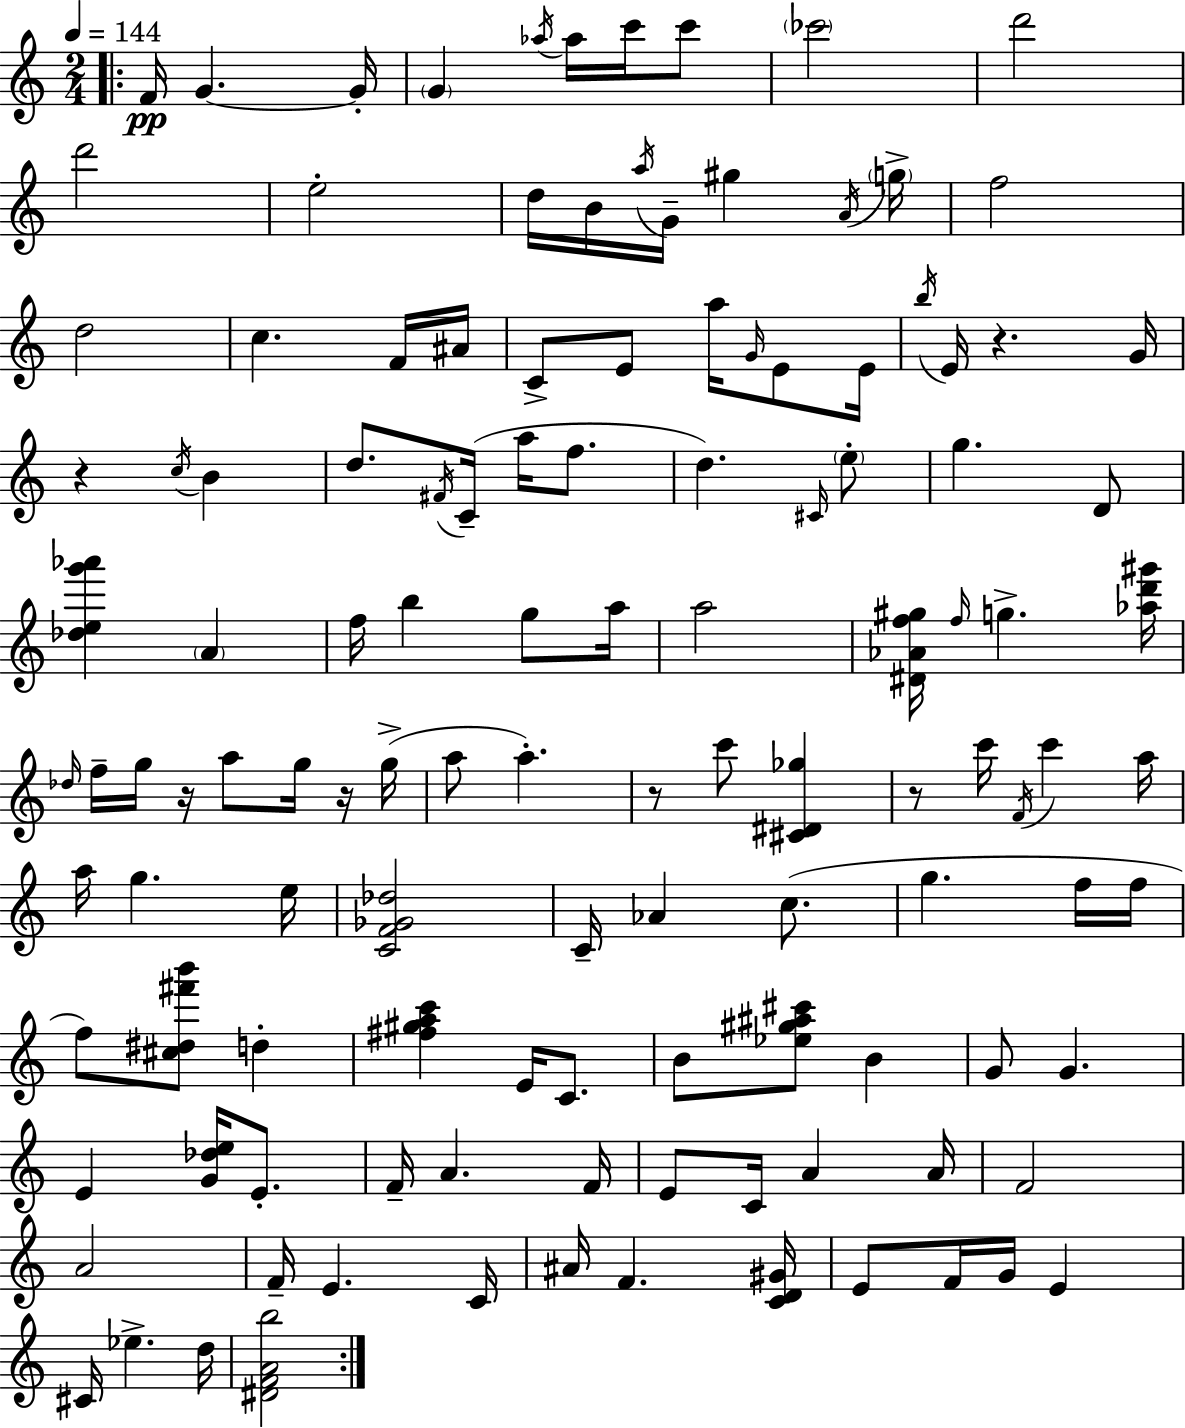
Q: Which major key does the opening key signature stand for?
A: C major